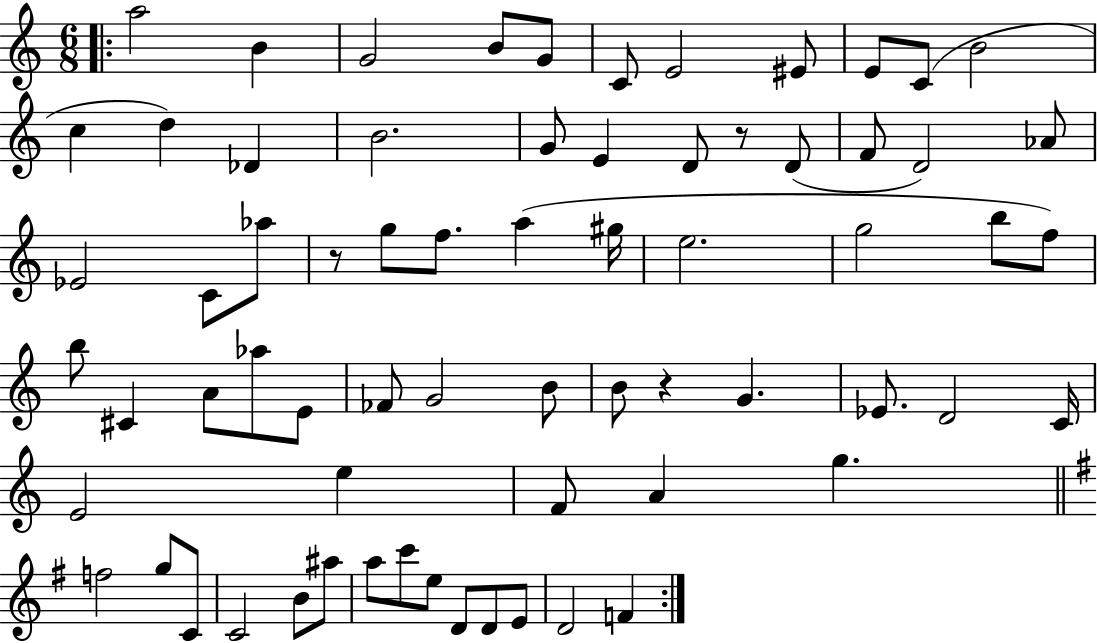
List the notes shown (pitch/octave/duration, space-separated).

A5/h B4/q G4/h B4/e G4/e C4/e E4/h E#4/e E4/e C4/e B4/h C5/q D5/q Db4/q B4/h. G4/e E4/q D4/e R/e D4/e F4/e D4/h Ab4/e Eb4/h C4/e Ab5/e R/e G5/e F5/e. A5/q G#5/s E5/h. G5/h B5/e F5/e B5/e C#4/q A4/e Ab5/e E4/e Fb4/e G4/h B4/e B4/e R/q G4/q. Eb4/e. D4/h C4/s E4/h E5/q F4/e A4/q G5/q. F5/h G5/e C4/e C4/h B4/e A#5/e A5/e C6/e E5/e D4/e D4/e E4/e D4/h F4/q